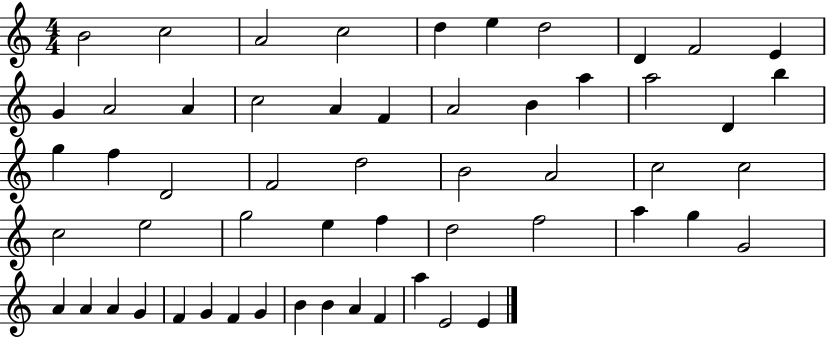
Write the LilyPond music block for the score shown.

{
  \clef treble
  \numericTimeSignature
  \time 4/4
  \key c \major
  b'2 c''2 | a'2 c''2 | d''4 e''4 d''2 | d'4 f'2 e'4 | \break g'4 a'2 a'4 | c''2 a'4 f'4 | a'2 b'4 a''4 | a''2 d'4 b''4 | \break g''4 f''4 d'2 | f'2 d''2 | b'2 a'2 | c''2 c''2 | \break c''2 e''2 | g''2 e''4 f''4 | d''2 f''2 | a''4 g''4 g'2 | \break a'4 a'4 a'4 g'4 | f'4 g'4 f'4 g'4 | b'4 b'4 a'4 f'4 | a''4 e'2 e'4 | \break \bar "|."
}